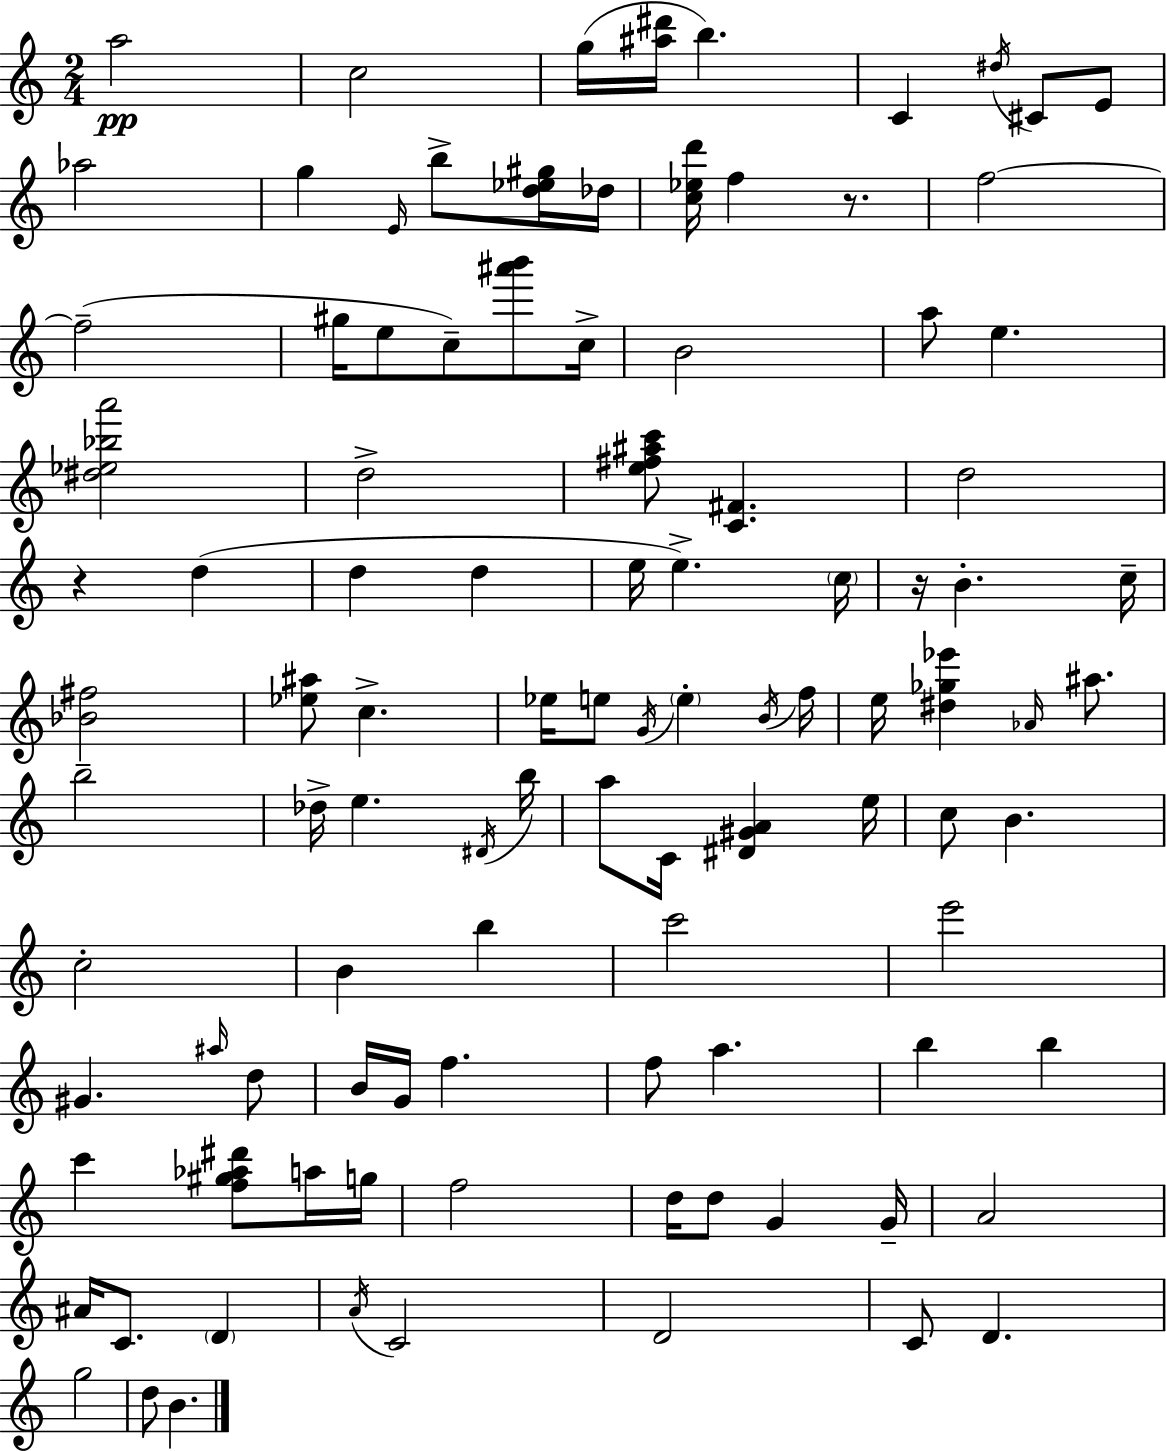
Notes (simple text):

A5/h C5/h G5/s [A#5,D#6]/s B5/q. C4/q {D#5/s} C#4/e E4/e Ab5/h G5/q {E4/s} B5/e [D5,Eb5,G#5]/s Db5/s [C5,Eb5,D6]/s F5/q R/e. F5/h F5/h G#5/s E5/e C5/e [A#6,B6]/e C5/s B4/h A5/e E5/q. [D#5,Eb5,Bb5,A6]/h D5/h [E5,F#5,A#5,C6]/e [C4,F#4]/q. D5/h R/q D5/q D5/q D5/q E5/s E5/q. C5/s R/s B4/q. C5/s [Bb4,F#5]/h [Eb5,A#5]/e C5/q. Eb5/s E5/e {G4/s} E5/q {B4/s} F5/s E5/s [D#5,Gb5,Eb6]/q {Ab4/s} A#5/e. B5/h Db5/s E5/q. {D#4/s} B5/s A5/e C4/s [D#4,G#4,A4]/q E5/s C5/e B4/q. C5/h B4/q B5/q C6/h E6/h G#4/q. {A#5/s} D5/e B4/s G4/s F5/q. F5/e A5/q. B5/q B5/q C6/q [F5,G#5,Ab5,D#6]/e A5/s G5/s F5/h D5/s D5/e G4/q G4/s A4/h A#4/s C4/e. D4/q {A4/s} C4/h D4/h C4/e D4/q. G5/h D5/e B4/q.